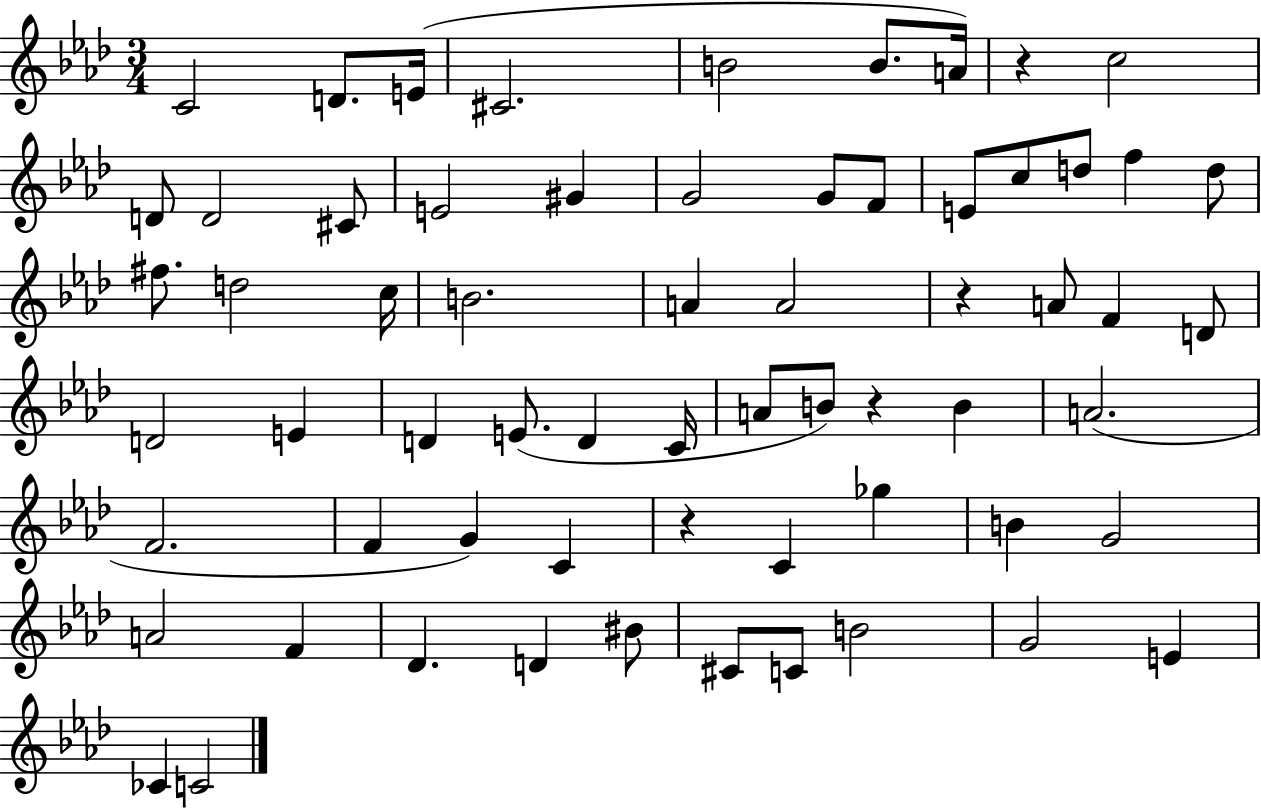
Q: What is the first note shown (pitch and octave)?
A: C4